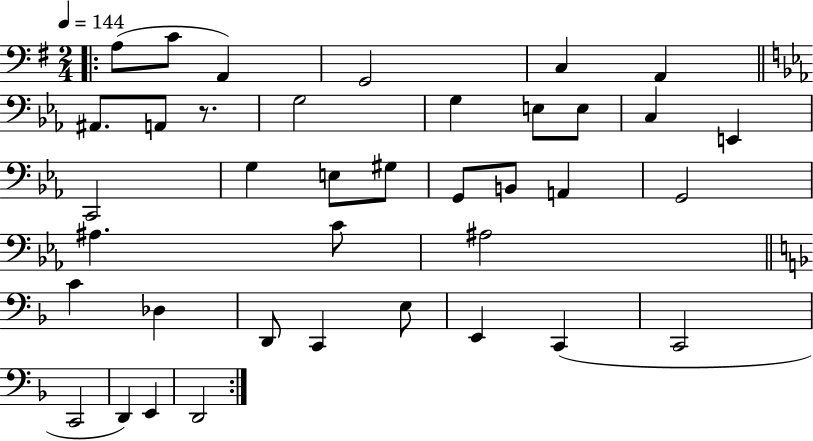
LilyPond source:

{
  \clef bass
  \numericTimeSignature
  \time 2/4
  \key g \major
  \tempo 4 = 144
  \repeat volta 2 { \bar ".|:" a8( c'8 a,4) | g,2 | c4 a,4 | \bar "||" \break \key c \minor ais,8. a,8 r8. | g2 | g4 e8 e8 | c4 e,4 | \break c,2 | g4 e8 gis8 | g,8 b,8 a,4 | g,2 | \break ais4. c'8 | ais2 | \bar "||" \break \key f \major c'4 des4 | d,8 c,4 e8 | e,4 c,4( | c,2 | \break c,2 | d,4) e,4 | d,2 | }
}